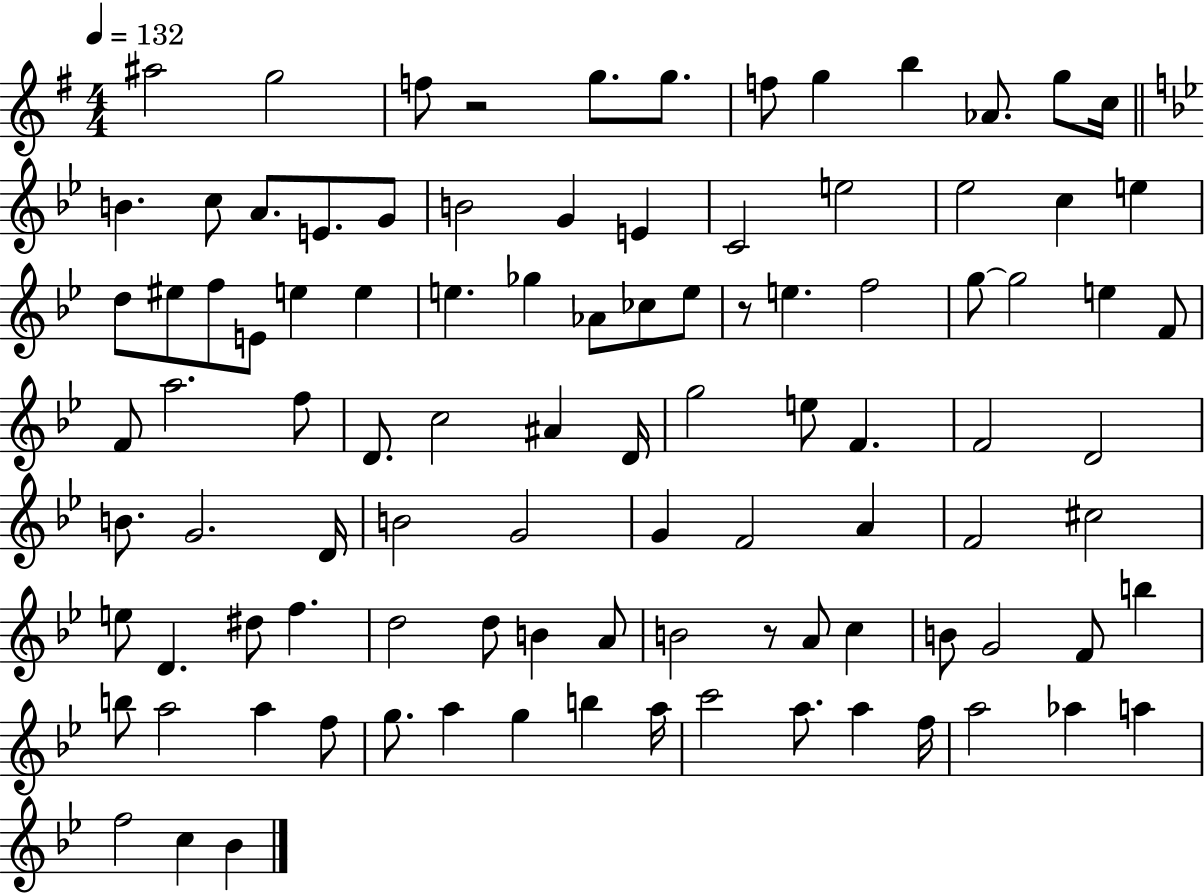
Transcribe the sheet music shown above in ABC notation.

X:1
T:
M:4/4
L:1/8
Q:1/4=132
K:G
^a4 g4 | =f z4 g3/2 g3/2 | =f g2 b2 _A3/2 g c/2 ||
K:Gm
=B3 c A3/2 =E3/2 G | =B4 G2 =E2 | C4 =e4 | e4 c2 =e2 |
d ^e f =E =e2 =e2 | =e3 _g2 _A _c =e | z =e3 f4 | g- g4 =e2 F |
F a6 f | D3/2 c4 ^A2 D/2 | g4 =e F3 | F4 D4 |
=B3/2 G6 D/2 | =B4 G4 | G2 F4 A2 | F4 ^c4 |
=e D3 ^d f3 | d4 d =B2 A | =B4 z A c2 | =B G4 F =b2 |
=b a4 a2 f | g3/2 a2 g2 =b2 a/2 | c'4 a3/2 a2 f/2 | a4 _a2 =a2 |
f4 c2 B2 |]